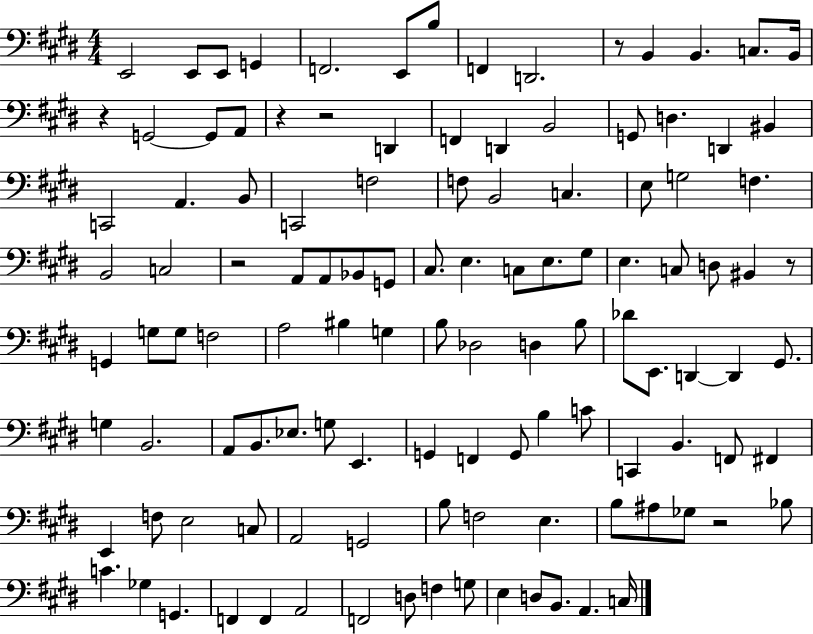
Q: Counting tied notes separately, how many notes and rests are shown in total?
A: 117